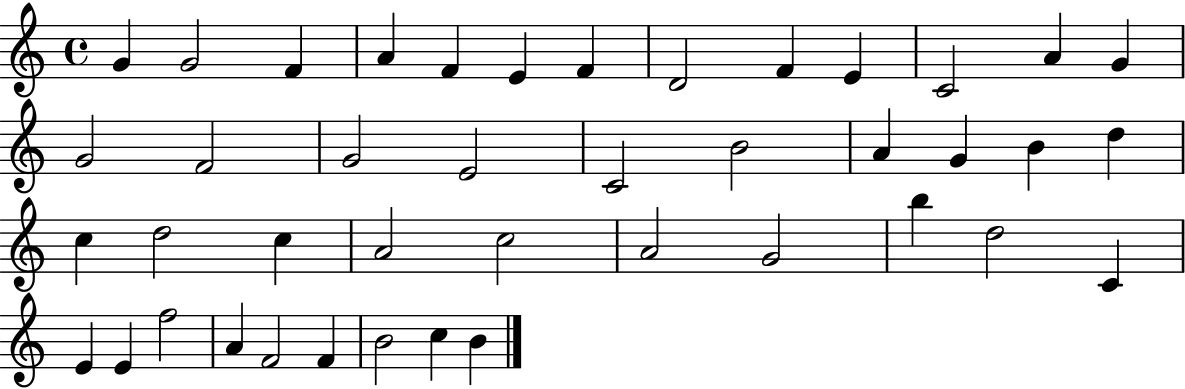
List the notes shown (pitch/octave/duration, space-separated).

G4/q G4/h F4/q A4/q F4/q E4/q F4/q D4/h F4/q E4/q C4/h A4/q G4/q G4/h F4/h G4/h E4/h C4/h B4/h A4/q G4/q B4/q D5/q C5/q D5/h C5/q A4/h C5/h A4/h G4/h B5/q D5/h C4/q E4/q E4/q F5/h A4/q F4/h F4/q B4/h C5/q B4/q